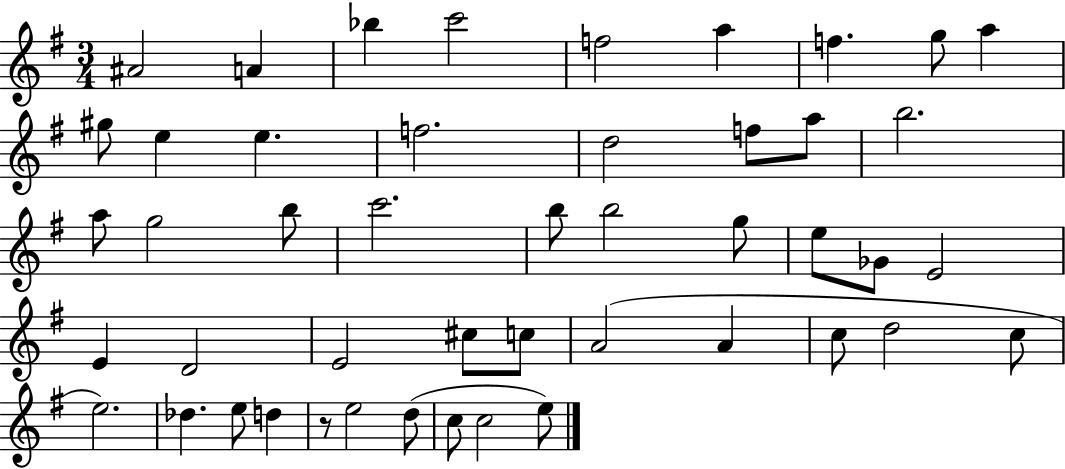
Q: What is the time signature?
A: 3/4